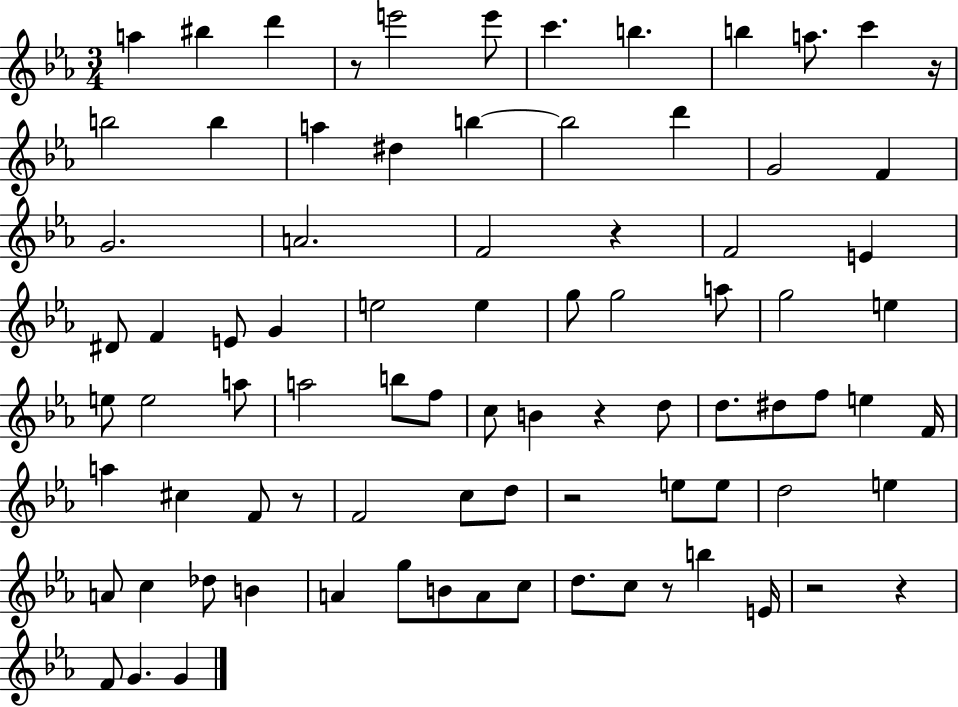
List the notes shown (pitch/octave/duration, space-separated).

A5/q B#5/q D6/q R/e E6/h E6/e C6/q. B5/q. B5/q A5/e. C6/q R/s B5/h B5/q A5/q D#5/q B5/q B5/h D6/q G4/h F4/q G4/h. A4/h. F4/h R/q F4/h E4/q D#4/e F4/q E4/e G4/q E5/h E5/q G5/e G5/h A5/e G5/h E5/q E5/e E5/h A5/e A5/h B5/e F5/e C5/e B4/q R/q D5/e D5/e. D#5/e F5/e E5/q F4/s A5/q C#5/q F4/e R/e F4/h C5/e D5/e R/h E5/e E5/e D5/h E5/q A4/e C5/q Db5/e B4/q A4/q G5/e B4/e A4/e C5/e D5/e. C5/e R/e B5/q E4/s R/h R/q F4/e G4/q. G4/q